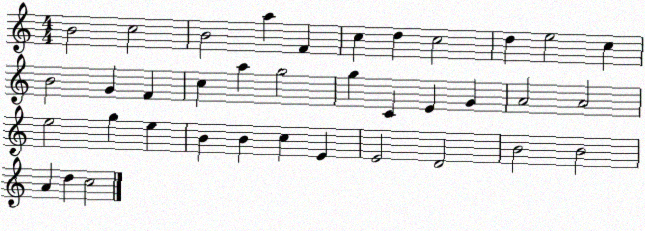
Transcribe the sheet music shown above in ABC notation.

X:1
T:
M:4/4
L:1/8
K:C
B4 c4 | B4 a2 F2 | c2 d2 c4 | d2 e4 c2 |
B4 G2 F2 | c2 a2 g4 | g2 C2 E2 G2 | A4 A4 |
e4 g2 e2 | B2 B2 c2 E2 | E4 D4 | B4 B4 |
A2 d2 c4 |]